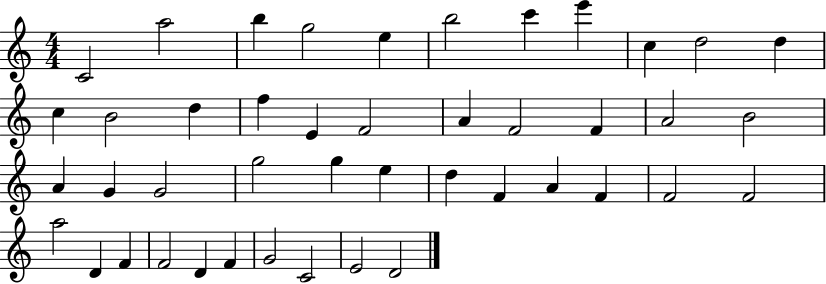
C4/h A5/h B5/q G5/h E5/q B5/h C6/q E6/q C5/q D5/h D5/q C5/q B4/h D5/q F5/q E4/q F4/h A4/q F4/h F4/q A4/h B4/h A4/q G4/q G4/h G5/h G5/q E5/q D5/q F4/q A4/q F4/q F4/h F4/h A5/h D4/q F4/q F4/h D4/q F4/q G4/h C4/h E4/h D4/h